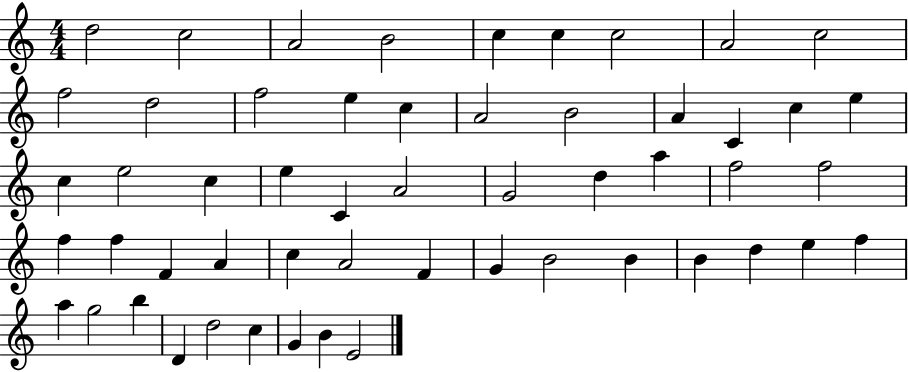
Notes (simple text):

D5/h C5/h A4/h B4/h C5/q C5/q C5/h A4/h C5/h F5/h D5/h F5/h E5/q C5/q A4/h B4/h A4/q C4/q C5/q E5/q C5/q E5/h C5/q E5/q C4/q A4/h G4/h D5/q A5/q F5/h F5/h F5/q F5/q F4/q A4/q C5/q A4/h F4/q G4/q B4/h B4/q B4/q D5/q E5/q F5/q A5/q G5/h B5/q D4/q D5/h C5/q G4/q B4/q E4/h